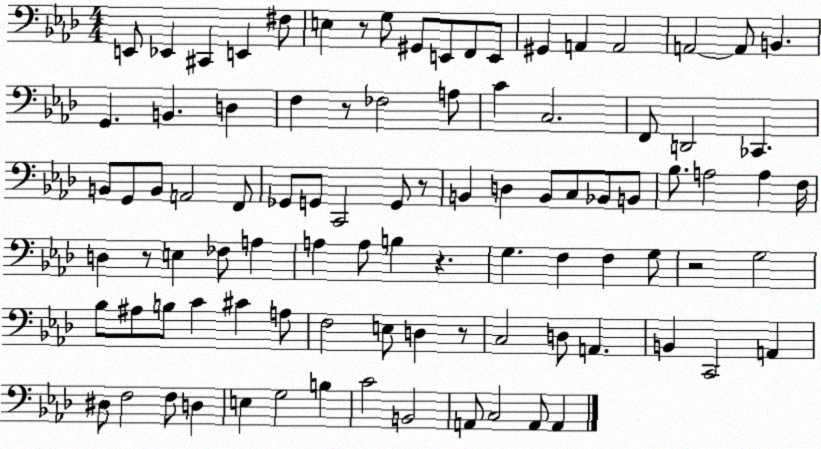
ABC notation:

X:1
T:
M:4/4
L:1/8
K:Ab clef=bass
=E,, _E,,2 ^C,,2 =E,,2 ^F, | =E,2 z G, ^G,, =E,, F,, =E,, | ^G,,2 =A,,2 =A,,4 | =A,,4- =A,, =B,,3 |
G,,3 =B,,3 =D,2 | F,2 z _F,4 =A, | C2 C,6 | F,, =D,,4 _C,,3 |
=B,, G,, =B,, =A,,4 F,, | _G,, =G,, C,,4 =G,, z | =B,,2 =D,2 =B,, C, _B,, =B,, | B,3/2 =A,4 =A,2 F,/2 |
=D,2 z =E,2 _F, =A,2 | =A,2 =A, =B,2 z3 | G,3 F,2 F,2 G, | z4 G,4 |
B, ^A, =B, C2 ^C2 =A, | F,4 =E, =D,2 z | C,4 =D, =A,,3 | =B,,2 C,,4 =A,,2 |
^D, F,4 F, =D,2 | =E,2 G,4 =B,2 | C4 =B,,4 | =A,, C,4 =A,, =A,,2 |]